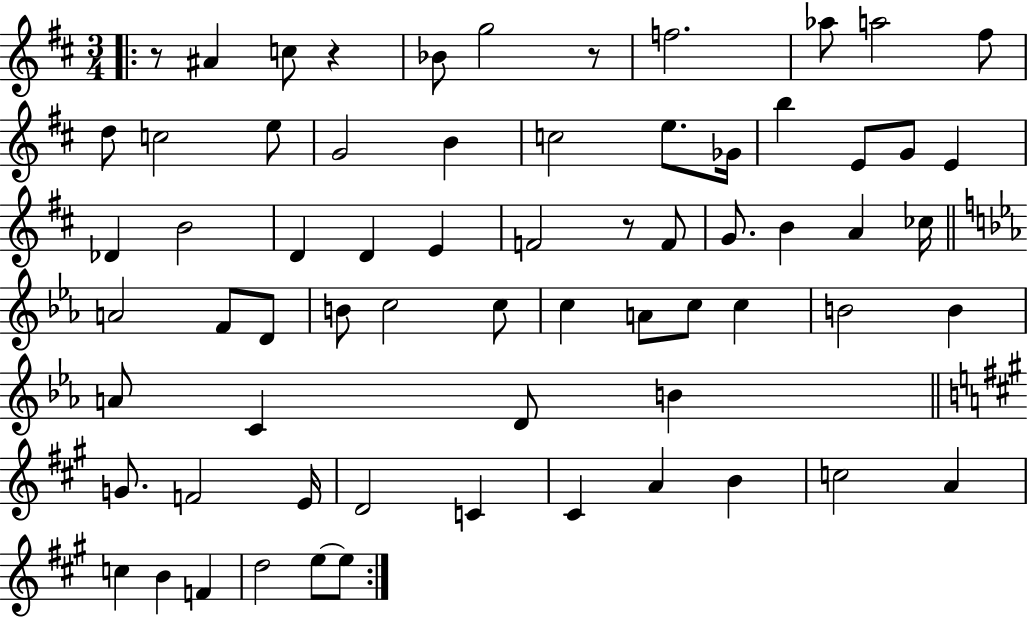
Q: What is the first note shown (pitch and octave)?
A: A#4